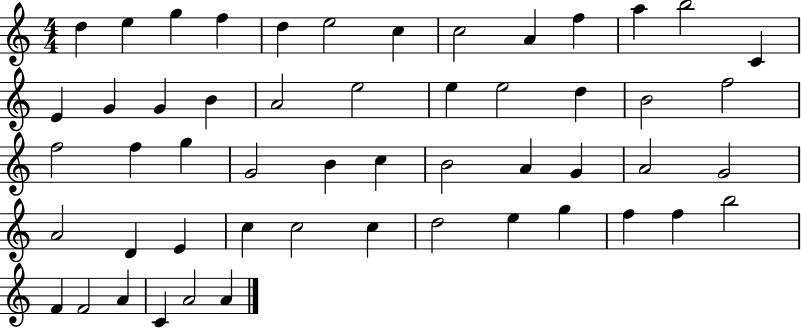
D5/q E5/q G5/q F5/q D5/q E5/h C5/q C5/h A4/q F5/q A5/q B5/h C4/q E4/q G4/q G4/q B4/q A4/h E5/h E5/q E5/h D5/q B4/h F5/h F5/h F5/q G5/q G4/h B4/q C5/q B4/h A4/q G4/q A4/h G4/h A4/h D4/q E4/q C5/q C5/h C5/q D5/h E5/q G5/q F5/q F5/q B5/h F4/q F4/h A4/q C4/q A4/h A4/q